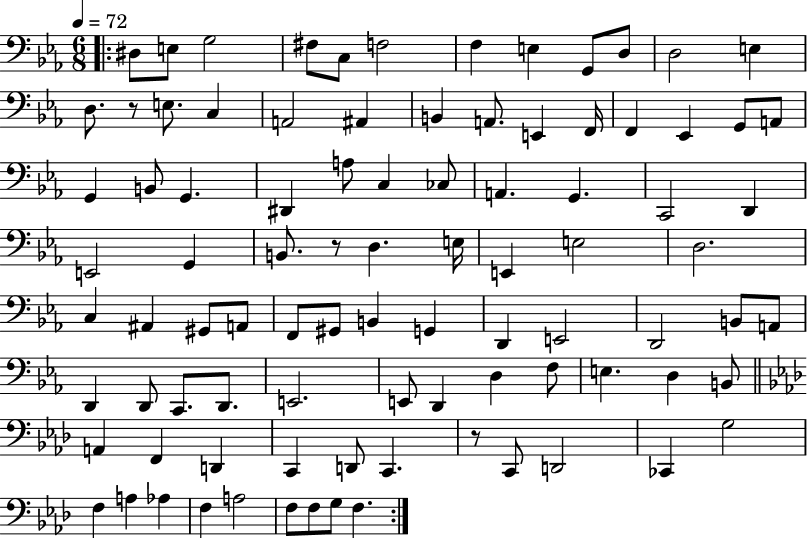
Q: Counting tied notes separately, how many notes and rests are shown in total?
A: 91